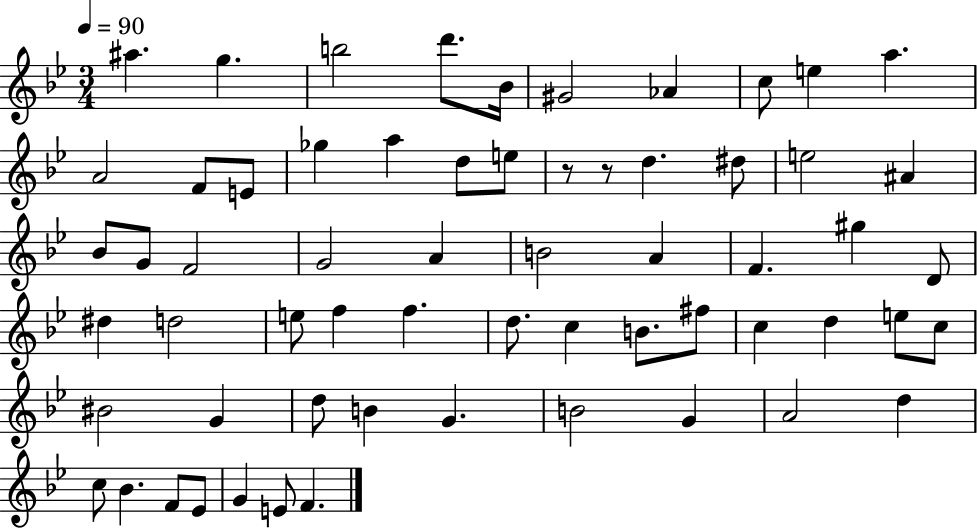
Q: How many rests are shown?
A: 2